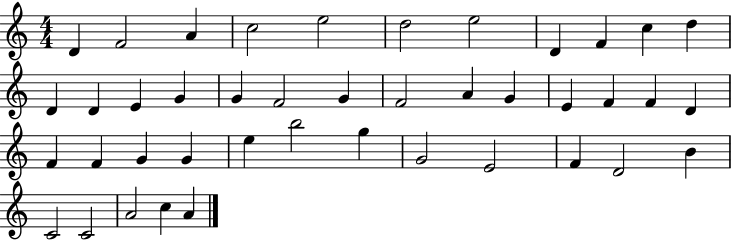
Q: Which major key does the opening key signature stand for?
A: C major